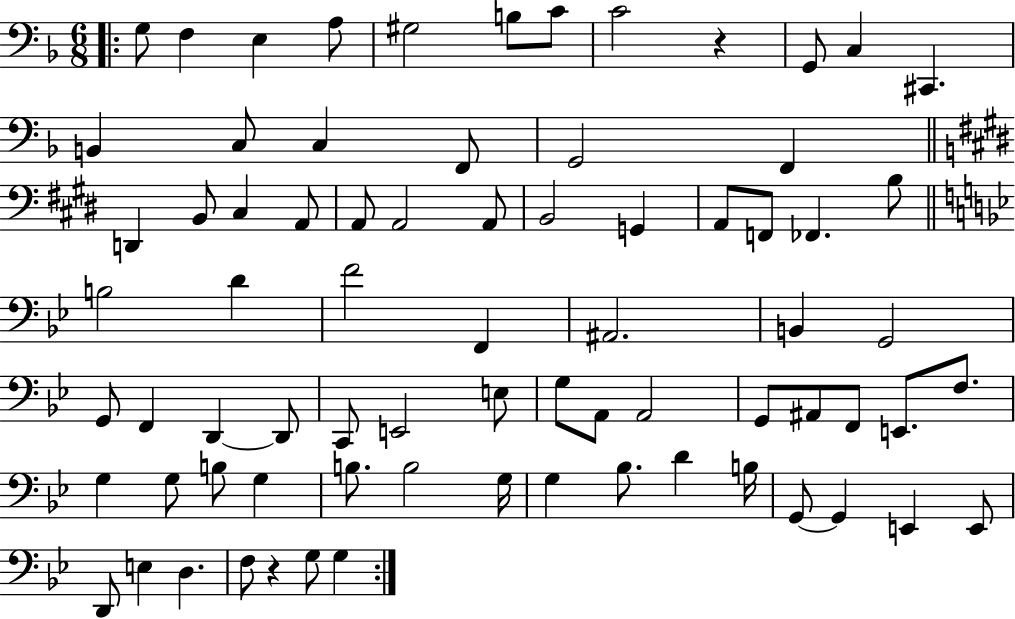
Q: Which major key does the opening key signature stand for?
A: F major